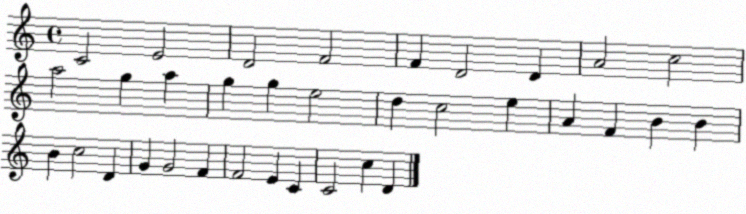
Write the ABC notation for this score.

X:1
T:
M:C
L:1/8
K:C
C4 E4 | D4 F4 | F2 D4 D2 | A4 c4 |
a4 g2 a2 | g2 g2 e4 | d2 c4 e2 | A2 F2 B2 B2 |
B2 c4 D2 | G2 G4 F2 | F4 E2 C2 | C4 c2 D2 |]